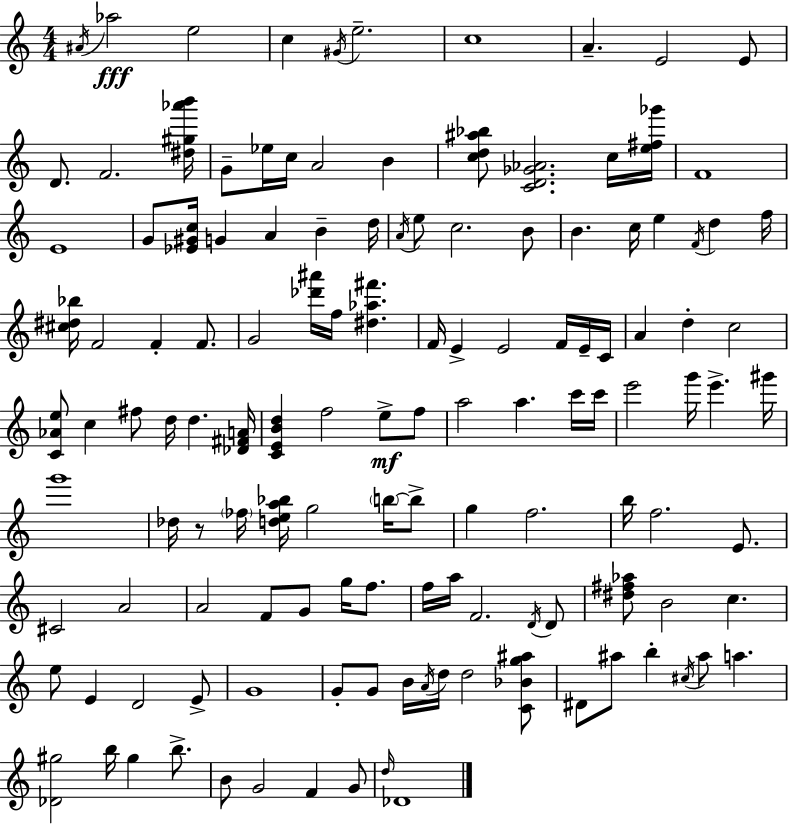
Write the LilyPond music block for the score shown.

{
  \clef treble
  \numericTimeSignature
  \time 4/4
  \key a \minor
  \acciaccatura { ais'16 }\fff aes''2 e''2 | c''4 \acciaccatura { gis'16 } e''2.-- | c''1 | a'4.-- e'2 e'8 | \break d'8. f'2. <dis'' gis'' aes''' b'''>16 | g'8-- ees''16 c''16 a'2 b'4 | <c'' d'' ais'' bes''>8 <c' d' ges' aes'>2. c''16 <e'' fis'' ges'''>16 | f'1 | \break e'1 | g'8 <ees' gis' c''>16 g'4 a'4 b'4-- d''16 | \acciaccatura { a'16 } e''8 c''2. b'8 | b'4. c''16 e''4 \acciaccatura { f'16 } d''4 f''16 | \break <cis'' dis'' bes''>16 f'2 f'4-. f'8. | g'2 <des''' ais'''>16 f''16 <dis'' aes'' fis'''>4. | f'16 e'4-> e'2 f'16 e'16-- c'16 | a'4 d''4-. c''2 | \break <c' aes' e''>8 c''4 fis''8 d''16 d''4. <des' fis' a'>16 | <c' e' b' d''>4 f''2 e''8->\mf f''8 | a''2 a''4. c'''16 c'''16 | e'''2 g'''16 e'''4.-> gis'''16 | \break g'''1 | des''16 r8 \parenthesize fes''16 <d'' e'' a'' bes''>16 g''2 \parenthesize b''16~ b''8-> | g''4 f''2. | b''16 f''2. e'8. | \break cis'2 a'2 | a'2 f'8 g'8 g''16 f''8. | f''16 a''16 f'2. \acciaccatura { d'16 } d'8 | <dis'' fis'' aes''>8 b'2 c''4. | \break e''8 e'4 d'2 e'8-> | g'1 | g'8-. g'8 b'16 \acciaccatura { a'16 } d''16 d''2 <c' bes' g'' ais''>8 | dis'8 ais''8 b''4-. \acciaccatura { cis''16 } ais''8 a''4. | \break <des' gis''>2 b''16 gis''4 b''8.-> | b'8 g'2 f'4 g'8 | \grace { d''16 } des'1 | \bar "|."
}